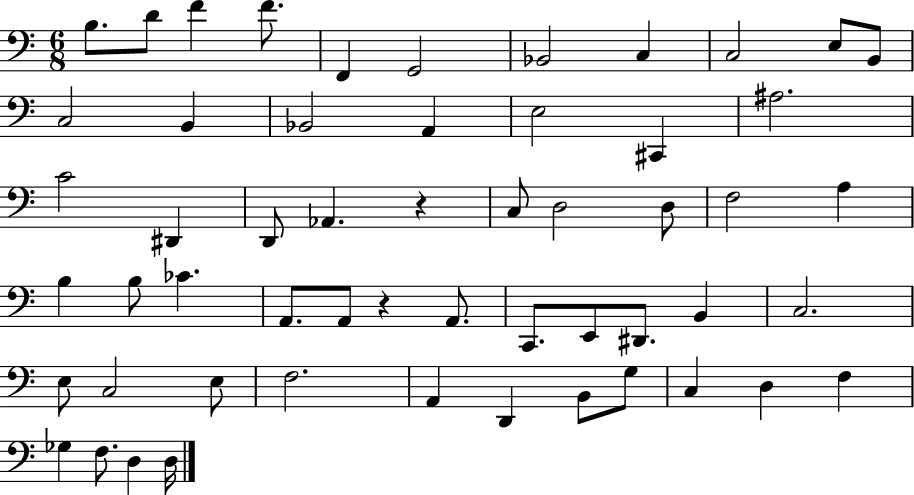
{
  \clef bass
  \numericTimeSignature
  \time 6/8
  \key c \major
  b8. d'8 f'4 f'8. | f,4 g,2 | bes,2 c4 | c2 e8 b,8 | \break c2 b,4 | bes,2 a,4 | e2 cis,4 | ais2. | \break c'2 dis,4 | d,8 aes,4. r4 | c8 d2 d8 | f2 a4 | \break b4 b8 ces'4. | a,8. a,8 r4 a,8. | c,8. e,8 dis,8. b,4 | c2. | \break e8 c2 e8 | f2. | a,4 d,4 b,8 g8 | c4 d4 f4 | \break ges4 f8. d4 d16 | \bar "|."
}